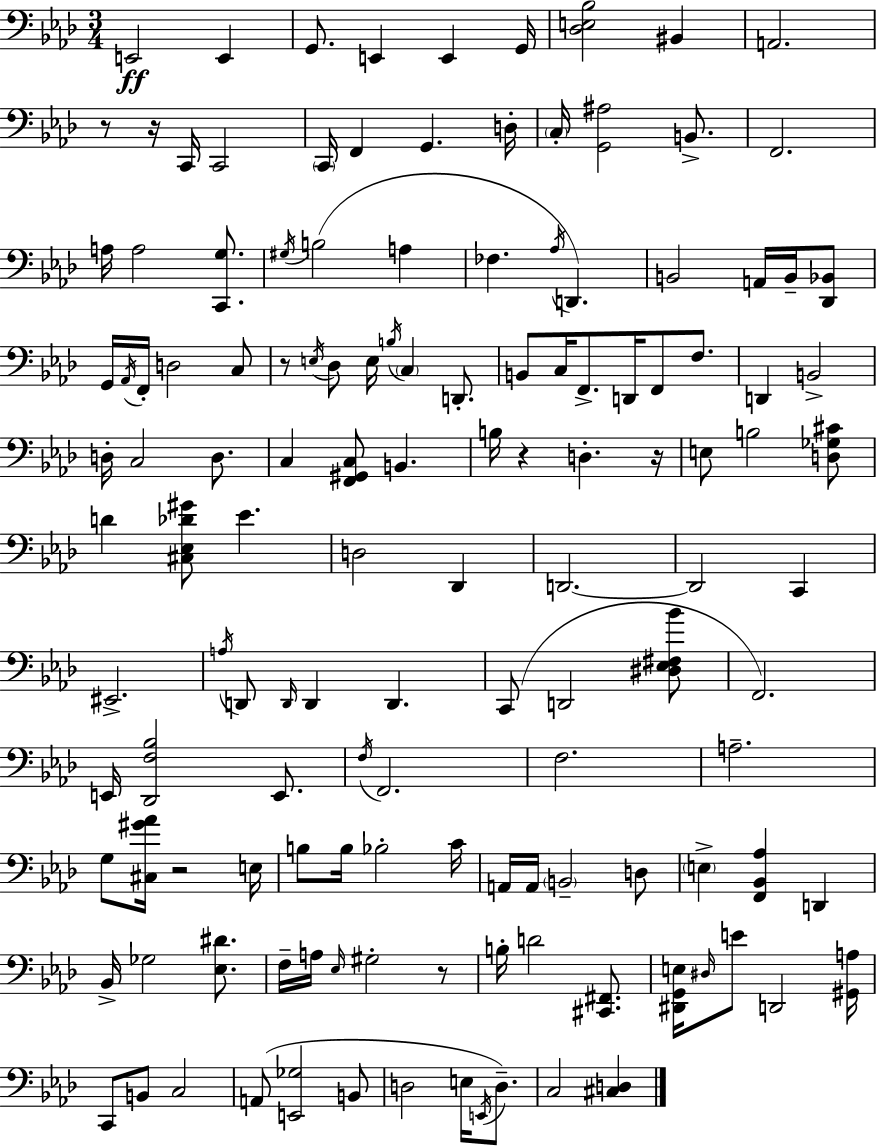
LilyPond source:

{
  \clef bass
  \numericTimeSignature
  \time 3/4
  \key f \minor
  e,2\ff e,4 | g,8. e,4 e,4 g,16 | <des e bes>2 bis,4 | a,2. | \break r8 r16 c,16 c,2 | \parenthesize c,16 f,4 g,4. d16-. | \parenthesize c16-. <g, ais>2 b,8.-> | f,2. | \break a16 a2 <c, g>8. | \acciaccatura { gis16 }( b2 a4 | fes4. \acciaccatura { aes16 }) d,4. | b,2 a,16 b,16-- <des, bes,>8 | \break g,16 \acciaccatura { aes,16 } f,16-. d2 c8 | r8 \acciaccatura { e16 } des8 e16 \acciaccatura { b16 } \parenthesize c4 d,8.-. | b,8 c16 f,8.-> d,16 f,8 f8. | d,4 b,2-> | \break d16-. c2 d8. | c4 <f, gis, c>8 b,4. | b16 r4 d4.-. r16 | e8 b2 <d ges cis'>8 | \break d'4 <cis ees des' gis'>8 ees'4. | d2 des,4 | d,2.~ | d,2 c,4 | \break eis,2.-> | \acciaccatura { a16 } d,8 \grace { d,16 } d,4 d,4. | c,8( d,2 <dis ees fis bes'>8 | f,2.) | \break e,16 <des, f bes>2 e,8. | \acciaccatura { f16 } f,2. | f2. | a2.-- | \break g8 <cis gis' aes'>16 r2 e16 | b8 b16 bes2-. c'16 | a,16 a,16 \parenthesize b,2-- d8 | \parenthesize e4-> <f, bes, aes>4 d,4 | \break bes,16-> ges2 <ees dis'>8. | f16-- a16 \grace { ees16 } gis2-. r8 | b16-. d'2 <cis, fis,>8. | <dis, g, e>16 \grace { dis16 } e'8 d,2 <gis, a>16 | \break c,8 b,8 c2 | a,8( <e, ges>2 b,8 | d2 e16 \acciaccatura { e,16 }) d8.-- | c2 <cis d>4 | \break \bar "|."
}